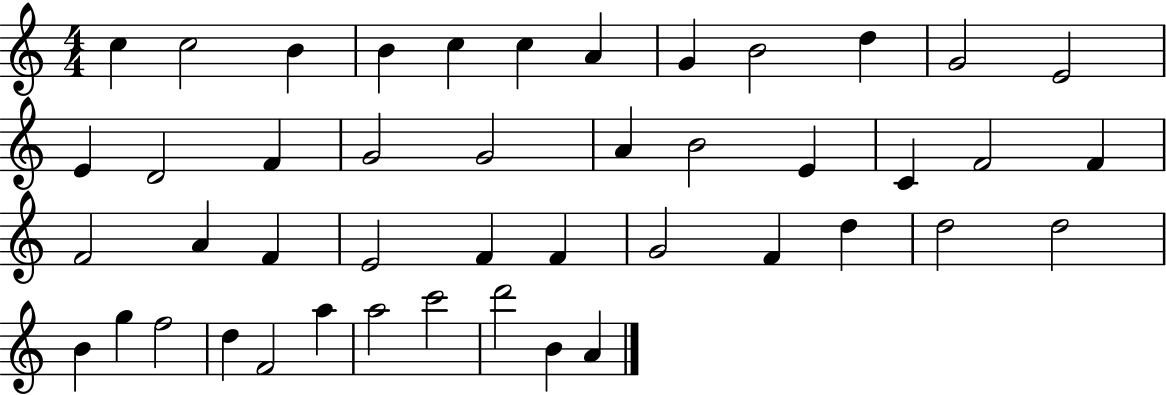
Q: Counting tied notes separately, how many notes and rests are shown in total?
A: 45